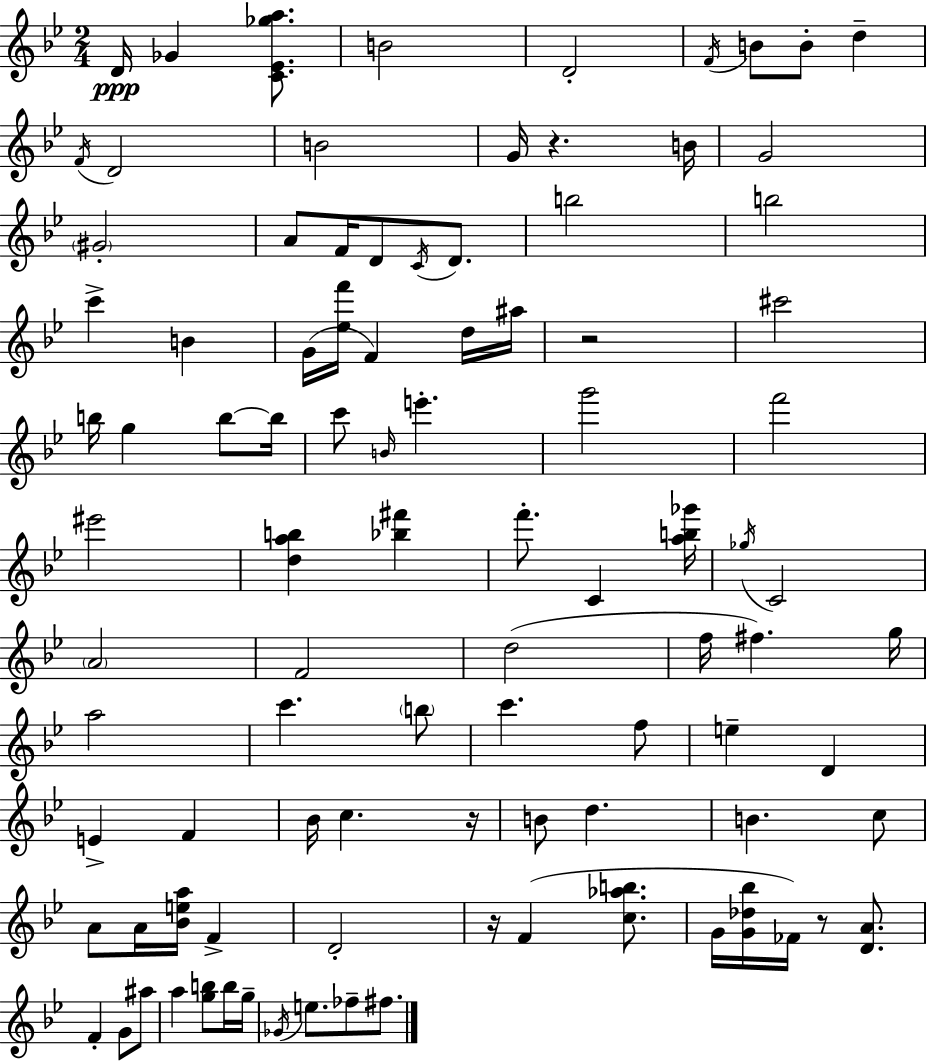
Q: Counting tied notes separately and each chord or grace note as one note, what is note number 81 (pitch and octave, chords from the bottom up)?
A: F4